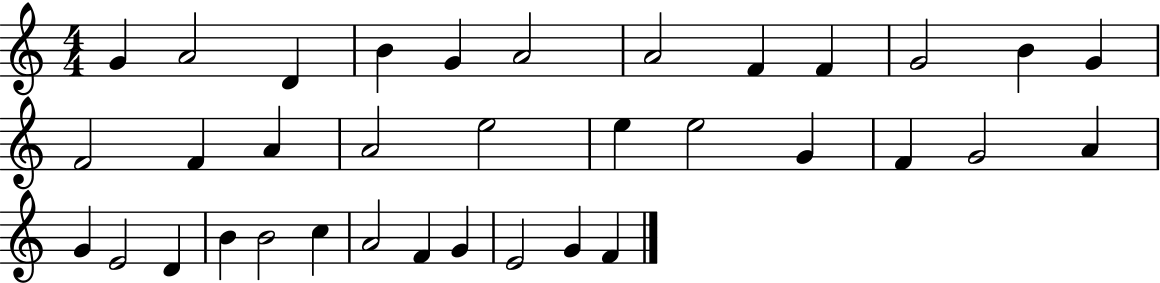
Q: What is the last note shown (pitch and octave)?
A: F4